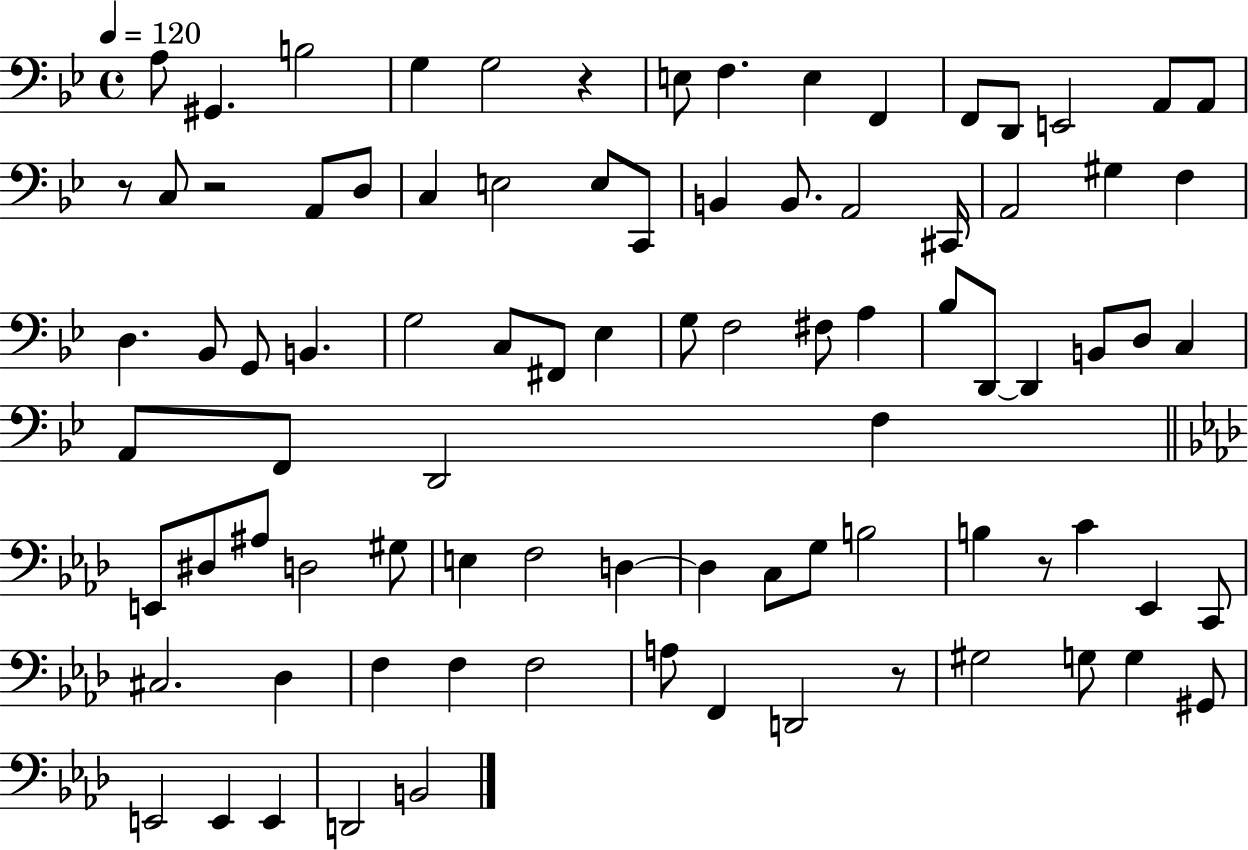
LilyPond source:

{
  \clef bass
  \time 4/4
  \defaultTimeSignature
  \key bes \major
  \tempo 4 = 120
  a8 gis,4. b2 | g4 g2 r4 | e8 f4. e4 f,4 | f,8 d,8 e,2 a,8 a,8 | \break r8 c8 r2 a,8 d8 | c4 e2 e8 c,8 | b,4 b,8. a,2 cis,16 | a,2 gis4 f4 | \break d4. bes,8 g,8 b,4. | g2 c8 fis,8 ees4 | g8 f2 fis8 a4 | bes8 d,8~ d,4 b,8 d8 c4 | \break a,8 f,8 d,2 f4 | \bar "||" \break \key f \minor e,8 dis8 ais8 d2 gis8 | e4 f2 d4~ | d4 c8 g8 b2 | b4 r8 c'4 ees,4 c,8 | \break cis2. des4 | f4 f4 f2 | a8 f,4 d,2 r8 | gis2 g8 g4 gis,8 | \break e,2 e,4 e,4 | d,2 b,2 | \bar "|."
}